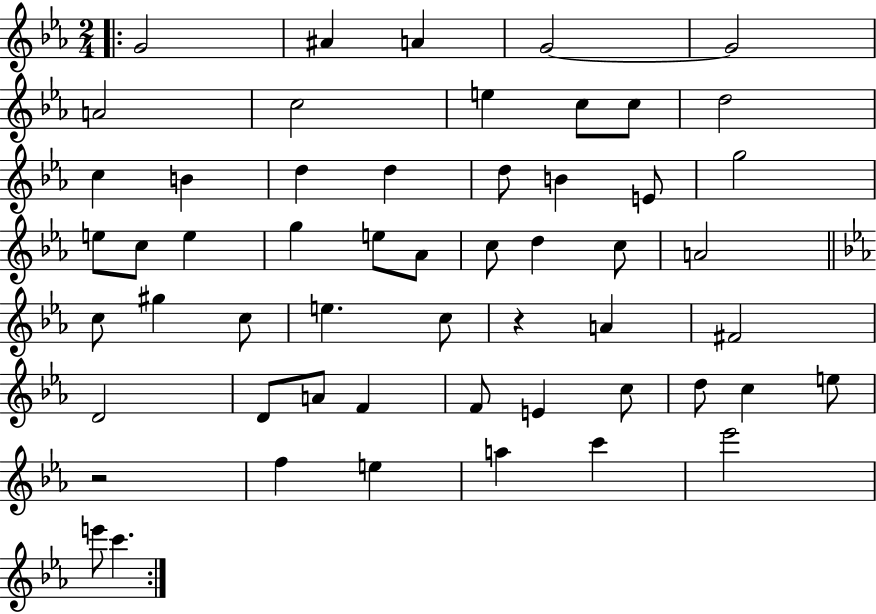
G4/h A#4/q A4/q G4/h G4/h A4/h C5/h E5/q C5/e C5/e D5/h C5/q B4/q D5/q D5/q D5/e B4/q E4/e G5/h E5/e C5/e E5/q G5/q E5/e Ab4/e C5/e D5/q C5/e A4/h C5/e G#5/q C5/e E5/q. C5/e R/q A4/q F#4/h D4/h D4/e A4/e F4/q F4/e E4/q C5/e D5/e C5/q E5/e R/h F5/q E5/q A5/q C6/q Eb6/h E6/e C6/q.